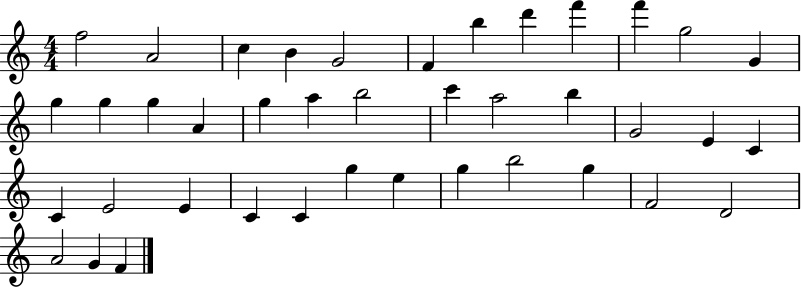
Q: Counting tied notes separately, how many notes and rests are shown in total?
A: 40